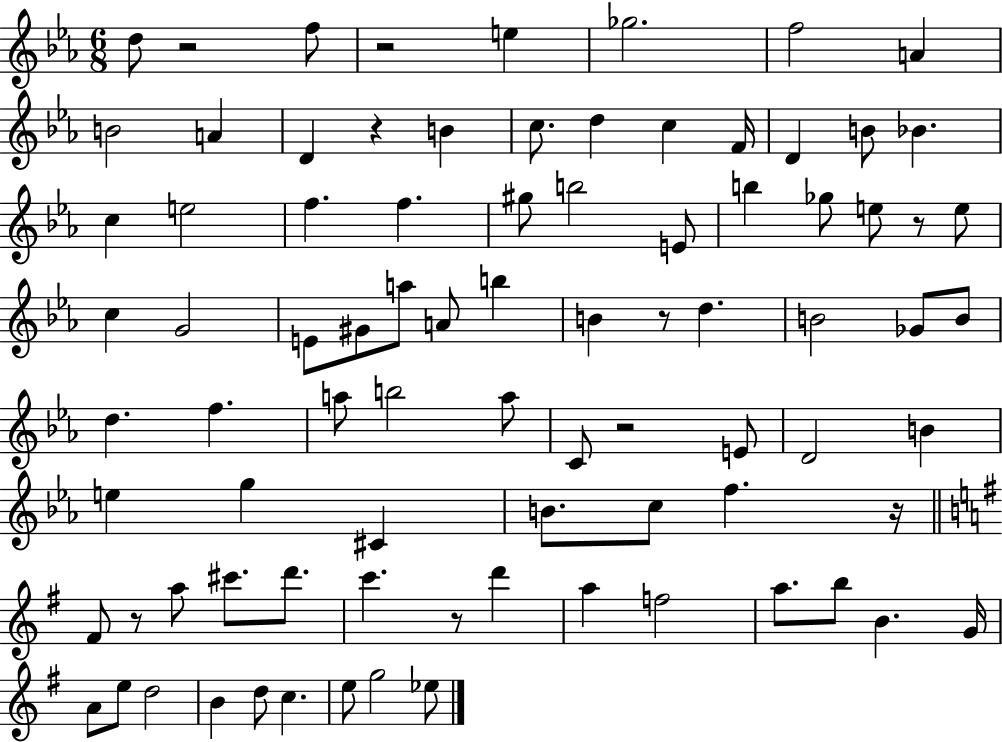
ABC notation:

X:1
T:
M:6/8
L:1/8
K:Eb
d z4 f | z4 =e2 | _g6 | f4 =A2 |
=B4 =A2 | D2 z2 =B2 | c3/2 d2 c2 F/2 | D2 =B _B3 |
c2 =e4 | f3 f3 | ^g =b4 =E | =b2 _g =e z =e |
c2 G4 | =E ^G =a =A =b2 | =B2 z d3 | =B4 _G =B |
d3 f3 | =a =b4 =a | C z4 =E | D4 =B2 |
=e2 g2 ^C2 | =B3/2 c f3 z/2 ||
K:G
F z a ^c'3/2 d'3/2 | c'3 z d'2 | a2 =f4 | a3/2 b B3 G/2 |
A e d4 | B2 d c3 | e g4 _e |]